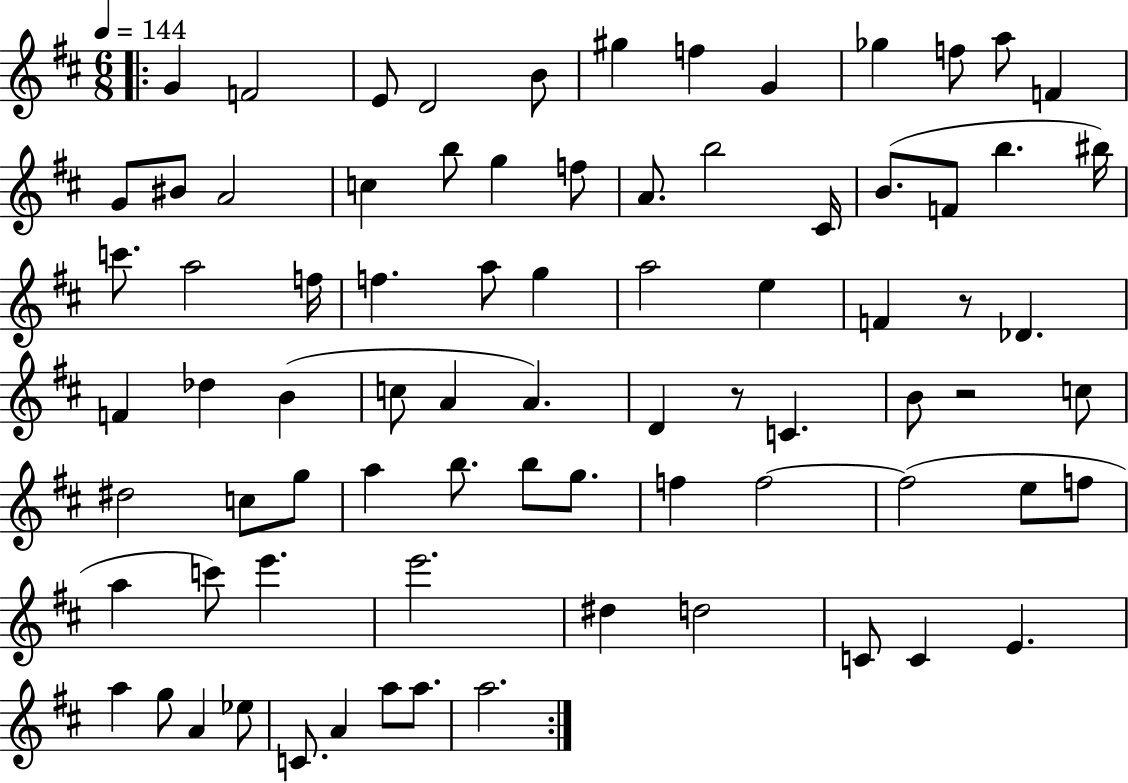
X:1
T:
M:6/8
L:1/8
Q:1/4=144
K:D
|: G2 =F4 | E D4 B | ^g2 =f2 =G2 | _g2 =f a =F2 |
G ^B A4 | =c2 b g2 =f | A3/2 b4 C/2 | (B3/2 =F b3 ^b/2) |
=c'3/2 a4 =f/2 | =f3 a g2 | a4 e2 | =F2 z _D3 |
=F2 _d2 (B2 | =c A2 A3) | D2 z =C3 | B z4 =c |
^d4 =c g | a2 b3/2 b g3/2 | =f2 =f4- | (=f4 e =f |
a2 =c') e'3 | e'6 | ^d2 =d4 | =C =C2 E3 |
a2 g A2 _e | =C3/2 A2 a a3/2 | a6 :|